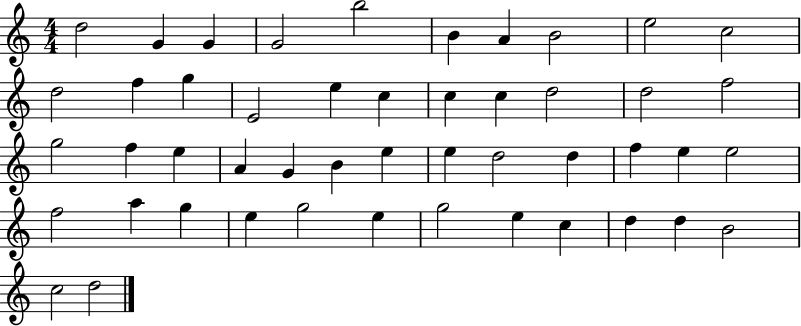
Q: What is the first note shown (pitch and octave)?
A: D5